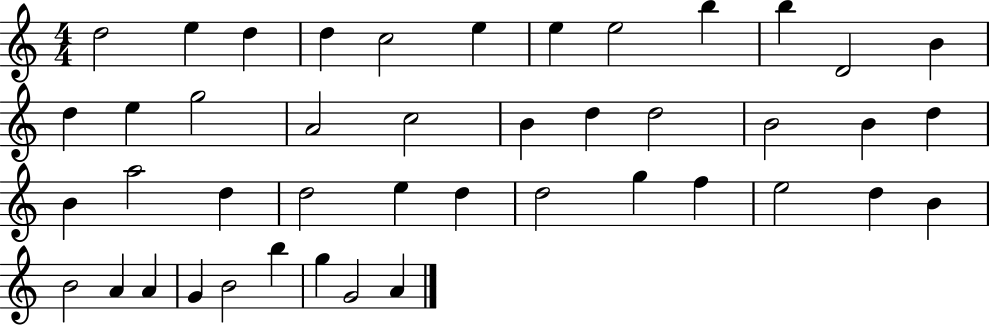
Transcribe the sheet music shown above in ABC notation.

X:1
T:
M:4/4
L:1/8
K:C
d4 e2 d2 | d2 c4 e2 | e2 e4 b2 | b2 D4 B2 |
d2 e2 g4 | A4 c4 | B2 d2 d4 | B4 B2 d2 |
B2 a4 d2 | d4 e2 d2 | d4 g2 f2 | e4 d2 B2 |
B4 A2 A2 | G2 B4 b2 | g2 G4 A2 |]